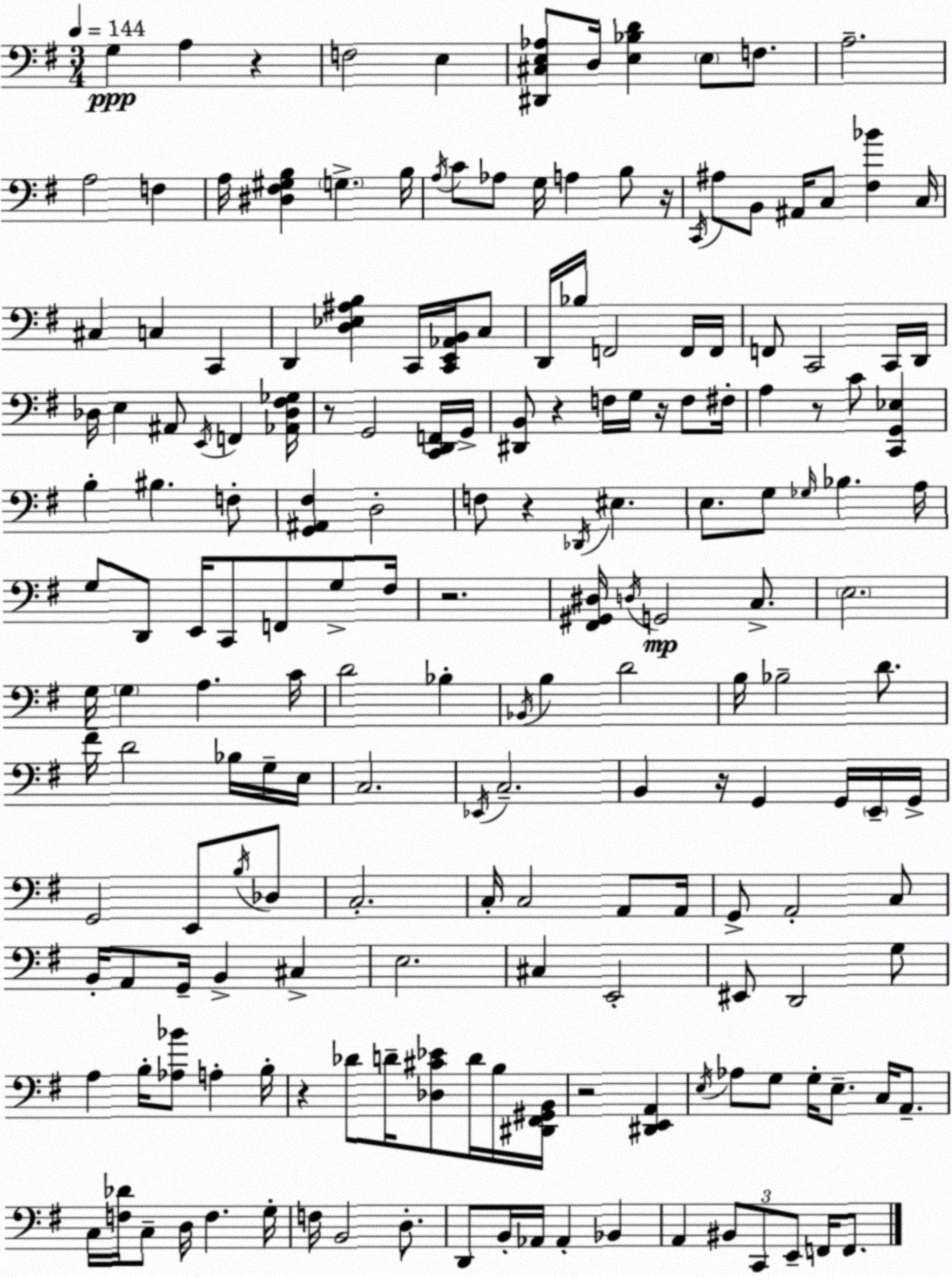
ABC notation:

X:1
T:
M:3/4
L:1/8
Q:1/4=144
K:Em clef=bass
!ppp!G,2 A,2 z2 | =F,4 E,2 | [^D,,^C,E,_A,] =D,/2 [E,_B,=D]2 E, =F,3/2 | !tenuto!A,6 |
A,4 =F,2 | A,/2 [^D,F,^G,B,]2 !accent!=G,3 B,/2 | {/A,/2} C _A, G,/2 =A,2 B, z/2 | {/C,,/2} ^A, B,, ^A,,/2 C, [F,_B]2 C,/2 |
^C,2 =C,2 =C,,2 | D,,2 [D,_E,^A,B,]2 C,,/2 [C,,=E,,_A,,B,,]/2 C, | D,,/2 _B,/2 =F,,4 =F,,/2 =F,,/2 | =F,, C,,4 C,,/2 D,,/2 |
_D,/2 E,2 ^A,, {/E,,/2} =F,,2 [_A,,_D,^F,_G,]/2 | z G,,4 [C,,D,,=F,,]/2 !accent!G,,/2 | [^D,,B,,] z2 =F,/2 G,/2 z/2 =F, .^F,/2 | A,2 z C [C,,G,,_E,]2 |
.B,2 ^B,3 .=F, | [G,,^A,,F,]2 .D,4 | =F, z2 {/_D,,/2} ^E,3 | E,3/2 G, {_G,/2} _B,3 A,/2 |
G, D,, E,,/2 C,, =F,, !accent!G, ^F,/2 | z6 | [F,,^G,,^D,]/2 {/=D,/2} !mp!=G,,4 !accent!C,3/2 | E,6 |
G,/2 G,2 A,3 C/2 | D4 ._B,2 | {/_B,,/2} =B,2 D4 | B,/2 !tenuto!_B,4 D3/2 |
!tenuto!F/2 D4 _B,/2 !tenuto!G,/2 E,/2 | C,6 | {/_E,,/2} !tenuto!C,6 | B,,2 z/2 G,,2 G,,/2 !tenuto!E,,/2 !accent!G,,/2 |
G,,4 E,, {/B,/2} _D, | .C,6 | .C,/2 C,4 A,, A,,/2 | !accent!G,, .A,,4 C, |
.B,,/2 A,, !tenuto!G,,/2 !accent!B,,2 !accent!^C,2 | E,6 | ^C,2 .E,,4 | ^E,, D,,4 G, |
A,2 .B,/2 [_A,_B] .=A,2 .=B,/2 | z2 _D !tenuto!=D/2 [_D,^C_E] =D/2 B,/2 [^D,,F,,^G,,B,,]/2 | z4 [^D,,E,,A,,]2 | {/E,/2} _A, G, .G,/2 !tenuto!E,3/2 C,/2 !tenuto!=A,,3/2 |
C,/2 [=F,_D]/2 !tenuto!C, =D,/2 =F,3 .G,/2 | =F,/2 B,,4 .D,3/2 | D,, .B,,/2 _A,,/2 ._A,,2 _B,,2 | A,,2 (3^B,, C,, !tenuto!E,, =F,,/2 =F,,3/2 |]